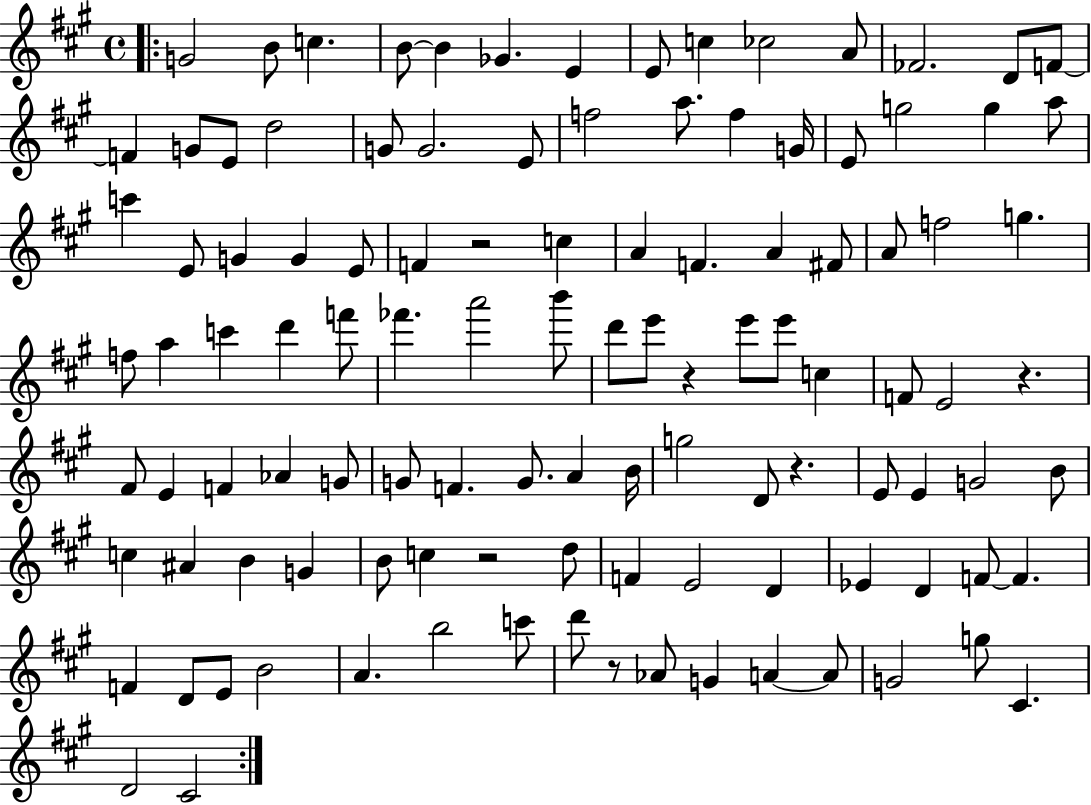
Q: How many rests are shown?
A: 6